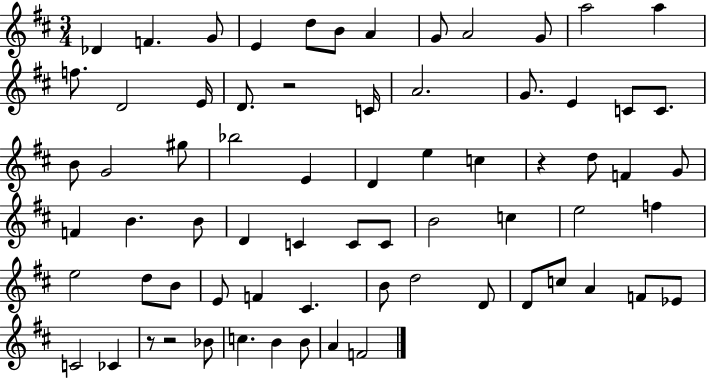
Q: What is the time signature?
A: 3/4